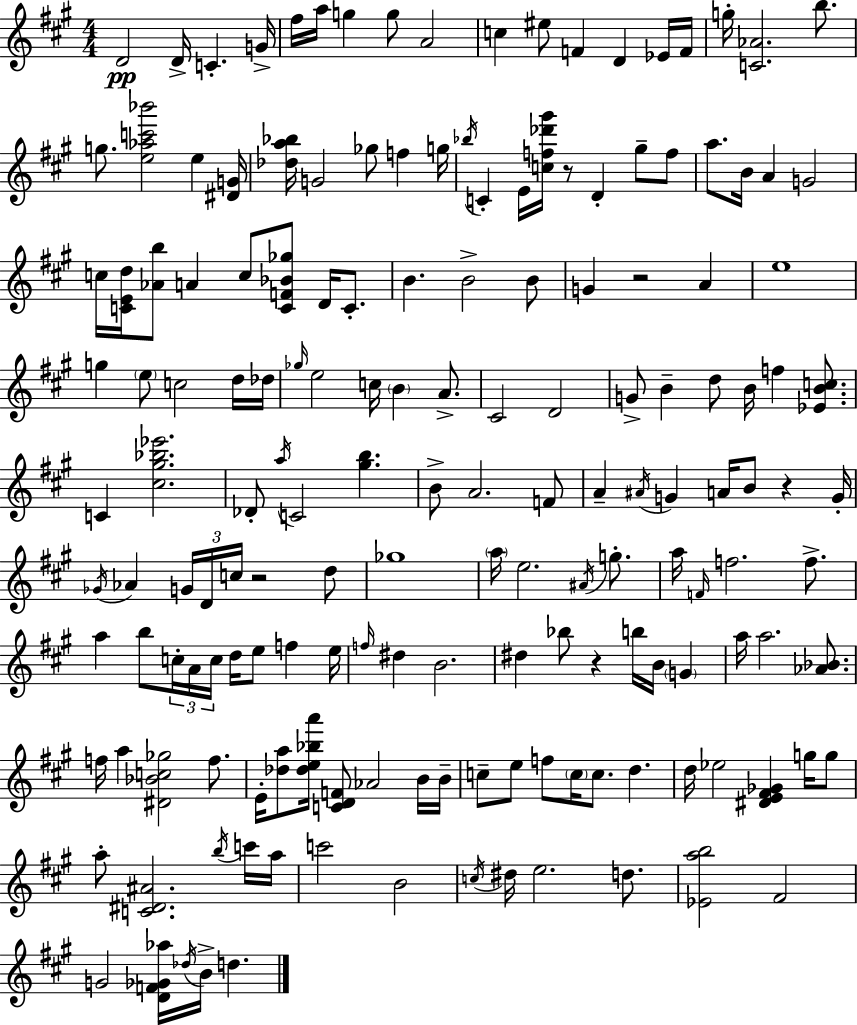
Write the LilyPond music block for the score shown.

{
  \clef treble
  \numericTimeSignature
  \time 4/4
  \key a \major
  d'2\pp d'16-> c'4.-. g'16-> | fis''16 a''16 g''4 g''8 a'2 | c''4 eis''8 f'4 d'4 ees'16 f'16 | g''16-. <c' aes'>2. b''8. | \break g''8. <e'' aes'' c''' bes'''>2 e''4 <dis' g'>16 | <des'' a'' bes''>16 g'2 ges''8 f''4 g''16 | \acciaccatura { bes''16 } c'4-. e'16 <c'' f'' des''' gis'''>16 r8 d'4-. gis''8-- f''8 | a''8. b'16 a'4 g'2 | \break c''16 <c' e' d''>16 <aes' b''>8 a'4 c''8 <c' f' bes' ges''>8 d'16 c'8.-. | b'4. b'2-> b'8 | g'4 r2 a'4 | e''1 | \break g''4 \parenthesize e''8 c''2 d''16 des''16 | \grace { ges''16 } e''2 c''16 \parenthesize b'4 a'8.-> | cis'2 d'2 | g'8-> b'4-- d''8 b'16 f''4 <ees' b' c''>8. | \break c'4 <cis'' gis'' bes'' ees'''>2. | des'8-. \acciaccatura { a''16 } c'2 <gis'' b''>4. | b'8-> a'2. f'8 | a'4-- \acciaccatura { ais'16 } g'4 a'16 b'8 r4 g'16-. | \break \acciaccatura { ges'16 } aes'4 \tuplet 3/2 { g'16 d'16 c''16 } r2 d''8 | ges''1 | \parenthesize a''16 e''2. \acciaccatura { ais'16 } g''8.-. | a''16 \grace { f'16 } f''2. f''8.-> | \break a''4 b''8 \tuplet 3/2 { c''16-. a'16 c''16 } d''16 e''8 f''4 e''16 | \grace { f''16 } dis''4 b'2. | dis''4 bes''8 r4 b''16 b'16 \parenthesize g'4 | a''16 a''2. <aes' bes'>8. | \break f''16 a''4 <dis' bes' c'' ges''>2 f''8. | e'16-. <des'' a''>8 <des'' e'' bes'' a'''>16 <c' d' f'>8 aes'2 b'16 b'16-- | c''8-- e''8 f''8 \parenthesize c''16 c''8. d''4. | d''16 ees''2 <dis' e' fis' ges'>4 g''16 g''8 | \break a''8-. <c' dis' ais'>2. \acciaccatura { b''16 } c'''16 a''16 | c'''2 b'2 | \acciaccatura { c''16 } dis''16 e''2. d''8. | <ees' a'' b''>2 fis'2 | \break g'2 <d' f' ges' aes''>16 \acciaccatura { des''16 } b'16-> d''4. | \bar "|."
}